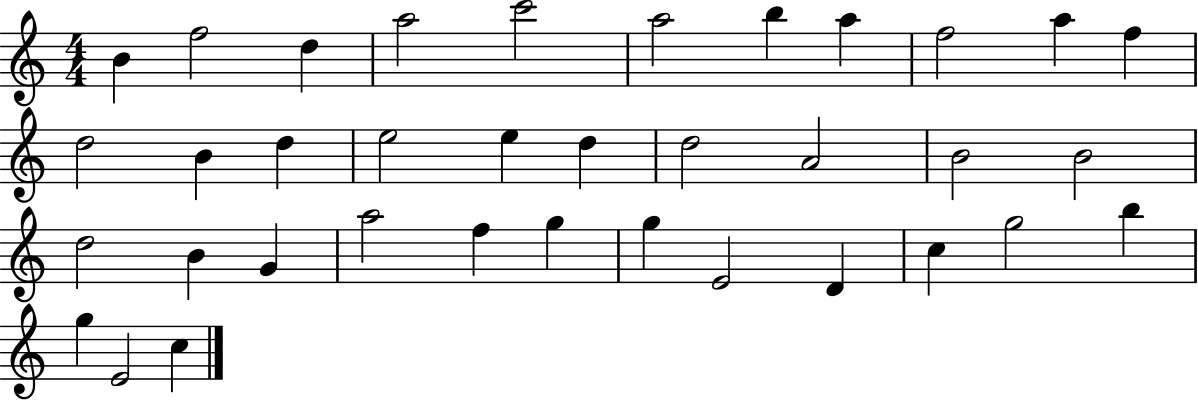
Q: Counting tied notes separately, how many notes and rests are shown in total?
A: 36